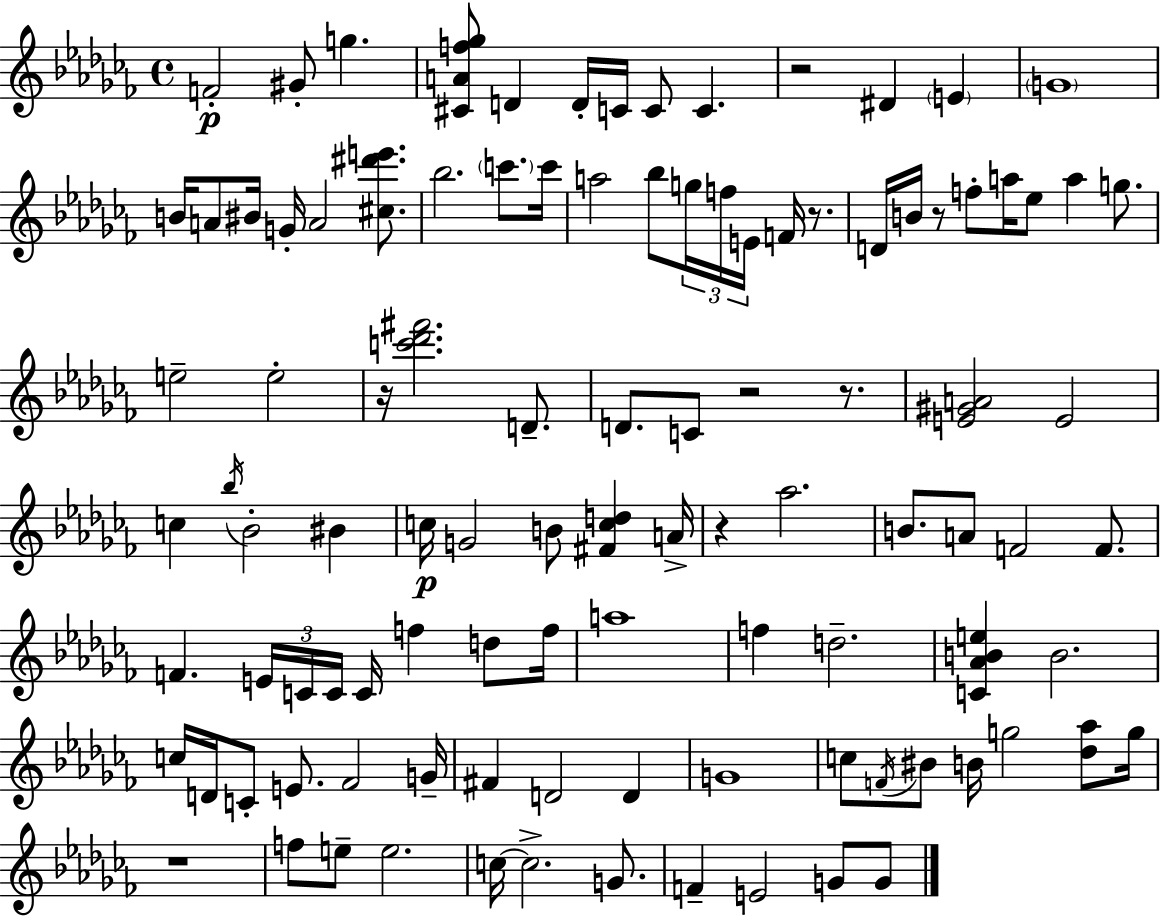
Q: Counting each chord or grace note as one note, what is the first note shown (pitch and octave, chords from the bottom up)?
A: F4